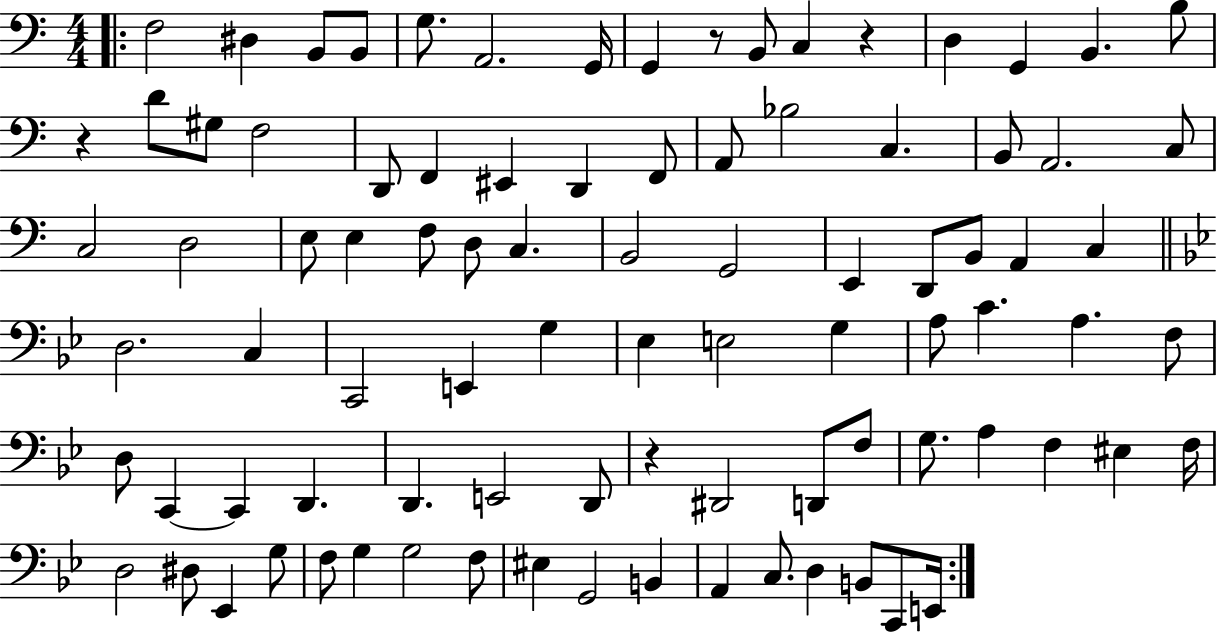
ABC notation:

X:1
T:
M:4/4
L:1/8
K:C clef=bass
|: F,4 ^D,2 B,, B,, | G,3/2 A,,6 G,,/2 | G,,2 z B,, C,2 z2 | D,2 G,,2 B,,3 B, |
z2 D ^G, F,4 | D,, F,,2 ^E,,2 D,,2 F,, | A,, _B,4 C,3 | B,, A,,6 C, |
C,4 D,4 | E, E,2 F, D, C,3 | B,,4 G,,4 | E,,2 D,, B,, A,,2 C,2 ||
K:Bb clef=bass
D,6 C,2 | C,,4 =E,,2 G,2 | E,2 =E,4 G,2 | A, C3 A,3 F, |
D, C,,2- C,,2 D,,3 | D,,3 =E,,4 D,, | z2 ^D,,4 =D,, F, | G,3/2 A,2 F,2 ^E,2 F,/2 |
D,4 ^D, E,,2 G, | F, G,2 G,4 F, | ^E,2 G,,4 =B,,2 | A,,2 C,3/2 D,2 =B,, C,, =E,,/2 :|